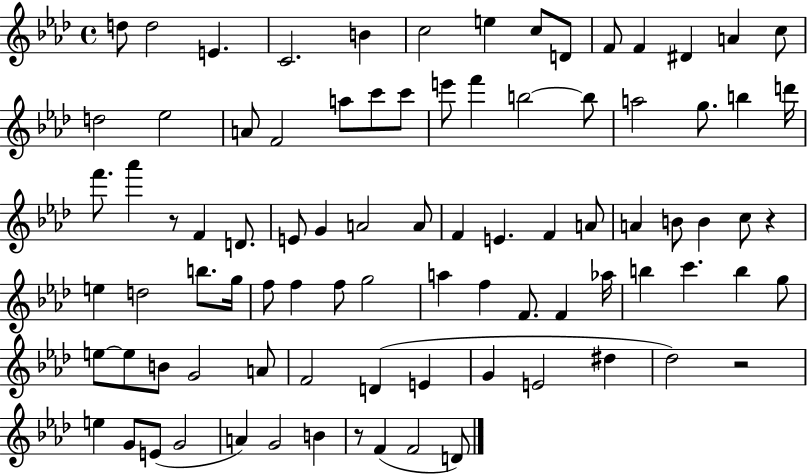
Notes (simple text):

D5/e D5/h E4/q. C4/h. B4/q C5/h E5/q C5/e D4/e F4/e F4/q D#4/q A4/q C5/e D5/h Eb5/h A4/e F4/h A5/e C6/e C6/e E6/e F6/q B5/h B5/e A5/h G5/e. B5/q D6/s F6/e. Ab6/q R/e F4/q D4/e. E4/e G4/q A4/h A4/e F4/q E4/q. F4/q A4/e A4/q B4/e B4/q C5/e R/q E5/q D5/h B5/e. G5/s F5/e F5/q F5/e G5/h A5/q F5/q F4/e. F4/q Ab5/s B5/q C6/q. B5/q G5/e E5/e E5/e B4/e G4/h A4/e F4/h D4/q E4/q G4/q E4/h D#5/q Db5/h R/h E5/q G4/e E4/e G4/h A4/q G4/h B4/q R/e F4/q F4/h D4/e